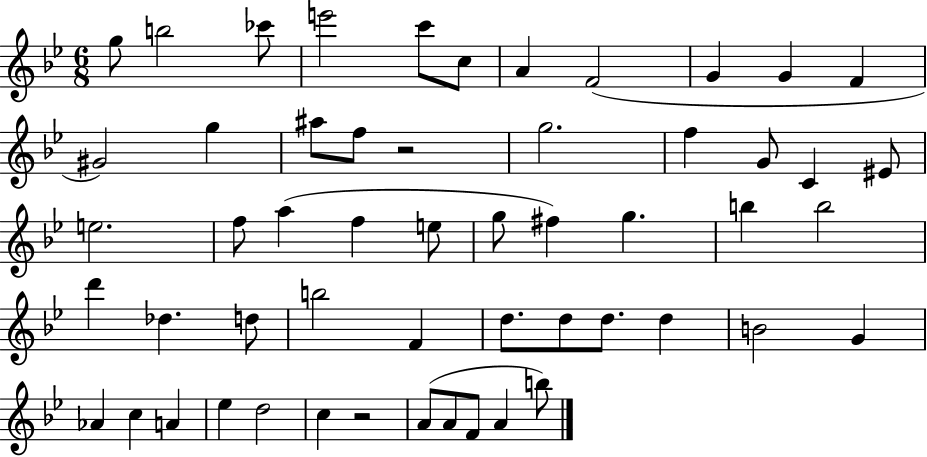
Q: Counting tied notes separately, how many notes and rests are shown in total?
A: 54